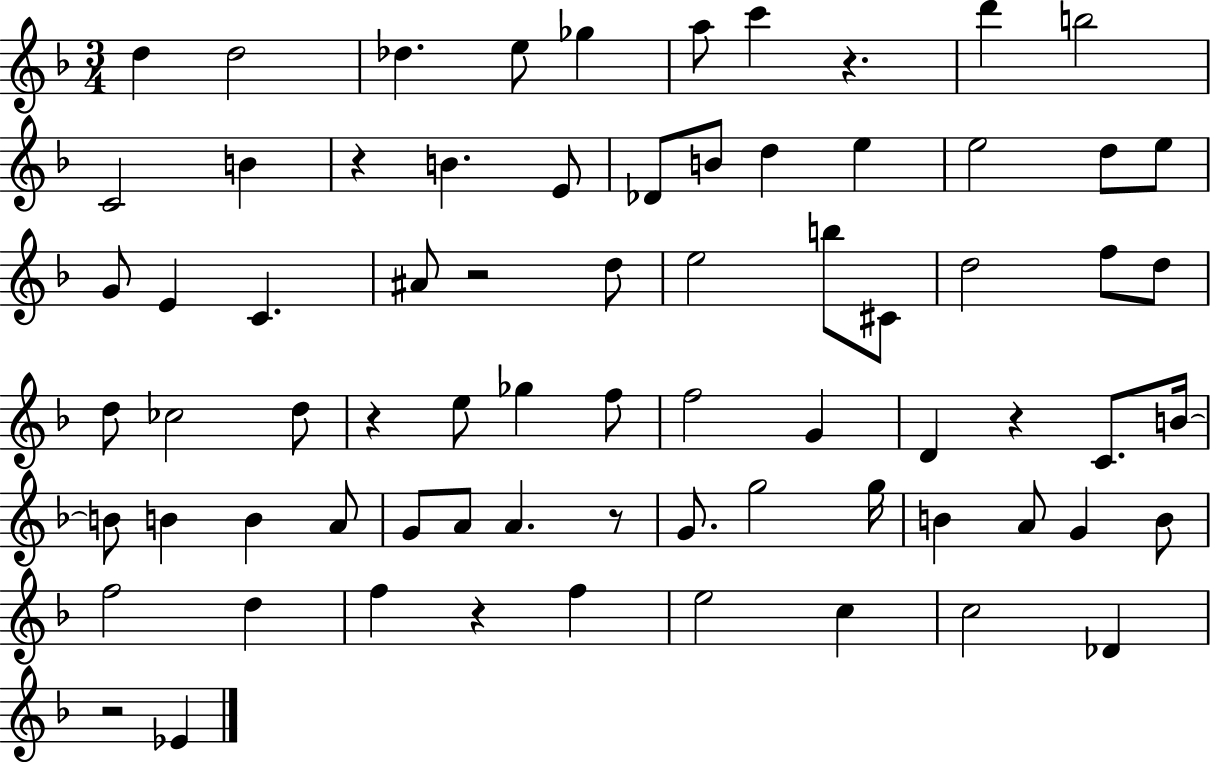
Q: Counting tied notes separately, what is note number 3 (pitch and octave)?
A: Db5